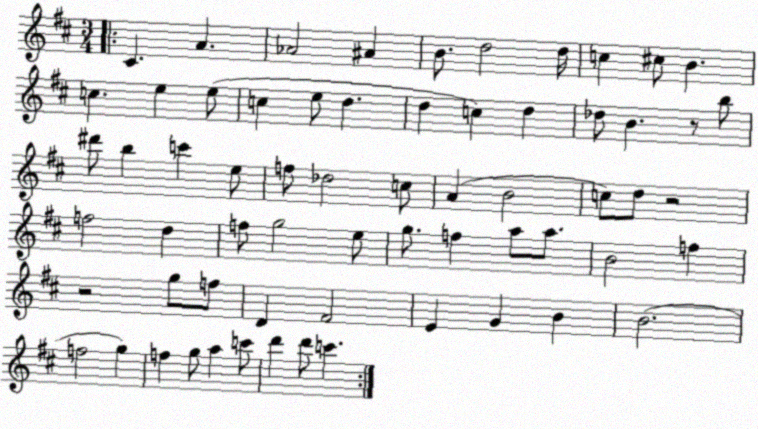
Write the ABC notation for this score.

X:1
T:
M:3/4
L:1/8
K:D
|: C3 A3 | _A4 ^A2 | B3/2 d4 d/2 | =c2 ^c B3 |
=c3 e2 (e | =c2 e d3 | d2 =c2) d2 | _d B3 z b |
^d' b2 =c'2 e | =f _d4 =c | (A2 B4 | =c) d z4 |
=f4 d2 | =f g4 e | g3/2 =f2 a a3/2 | B4 =f2 |
z4 g =f | D2 F4 | E2 G2 B2 | (B6 |
=f4 g2) | =f2 g a2 =c' | d'2 d' =c'3 :|